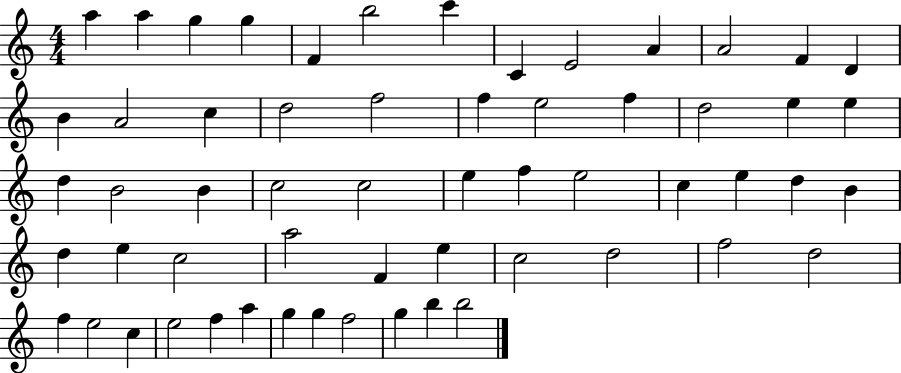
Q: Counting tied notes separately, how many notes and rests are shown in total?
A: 58